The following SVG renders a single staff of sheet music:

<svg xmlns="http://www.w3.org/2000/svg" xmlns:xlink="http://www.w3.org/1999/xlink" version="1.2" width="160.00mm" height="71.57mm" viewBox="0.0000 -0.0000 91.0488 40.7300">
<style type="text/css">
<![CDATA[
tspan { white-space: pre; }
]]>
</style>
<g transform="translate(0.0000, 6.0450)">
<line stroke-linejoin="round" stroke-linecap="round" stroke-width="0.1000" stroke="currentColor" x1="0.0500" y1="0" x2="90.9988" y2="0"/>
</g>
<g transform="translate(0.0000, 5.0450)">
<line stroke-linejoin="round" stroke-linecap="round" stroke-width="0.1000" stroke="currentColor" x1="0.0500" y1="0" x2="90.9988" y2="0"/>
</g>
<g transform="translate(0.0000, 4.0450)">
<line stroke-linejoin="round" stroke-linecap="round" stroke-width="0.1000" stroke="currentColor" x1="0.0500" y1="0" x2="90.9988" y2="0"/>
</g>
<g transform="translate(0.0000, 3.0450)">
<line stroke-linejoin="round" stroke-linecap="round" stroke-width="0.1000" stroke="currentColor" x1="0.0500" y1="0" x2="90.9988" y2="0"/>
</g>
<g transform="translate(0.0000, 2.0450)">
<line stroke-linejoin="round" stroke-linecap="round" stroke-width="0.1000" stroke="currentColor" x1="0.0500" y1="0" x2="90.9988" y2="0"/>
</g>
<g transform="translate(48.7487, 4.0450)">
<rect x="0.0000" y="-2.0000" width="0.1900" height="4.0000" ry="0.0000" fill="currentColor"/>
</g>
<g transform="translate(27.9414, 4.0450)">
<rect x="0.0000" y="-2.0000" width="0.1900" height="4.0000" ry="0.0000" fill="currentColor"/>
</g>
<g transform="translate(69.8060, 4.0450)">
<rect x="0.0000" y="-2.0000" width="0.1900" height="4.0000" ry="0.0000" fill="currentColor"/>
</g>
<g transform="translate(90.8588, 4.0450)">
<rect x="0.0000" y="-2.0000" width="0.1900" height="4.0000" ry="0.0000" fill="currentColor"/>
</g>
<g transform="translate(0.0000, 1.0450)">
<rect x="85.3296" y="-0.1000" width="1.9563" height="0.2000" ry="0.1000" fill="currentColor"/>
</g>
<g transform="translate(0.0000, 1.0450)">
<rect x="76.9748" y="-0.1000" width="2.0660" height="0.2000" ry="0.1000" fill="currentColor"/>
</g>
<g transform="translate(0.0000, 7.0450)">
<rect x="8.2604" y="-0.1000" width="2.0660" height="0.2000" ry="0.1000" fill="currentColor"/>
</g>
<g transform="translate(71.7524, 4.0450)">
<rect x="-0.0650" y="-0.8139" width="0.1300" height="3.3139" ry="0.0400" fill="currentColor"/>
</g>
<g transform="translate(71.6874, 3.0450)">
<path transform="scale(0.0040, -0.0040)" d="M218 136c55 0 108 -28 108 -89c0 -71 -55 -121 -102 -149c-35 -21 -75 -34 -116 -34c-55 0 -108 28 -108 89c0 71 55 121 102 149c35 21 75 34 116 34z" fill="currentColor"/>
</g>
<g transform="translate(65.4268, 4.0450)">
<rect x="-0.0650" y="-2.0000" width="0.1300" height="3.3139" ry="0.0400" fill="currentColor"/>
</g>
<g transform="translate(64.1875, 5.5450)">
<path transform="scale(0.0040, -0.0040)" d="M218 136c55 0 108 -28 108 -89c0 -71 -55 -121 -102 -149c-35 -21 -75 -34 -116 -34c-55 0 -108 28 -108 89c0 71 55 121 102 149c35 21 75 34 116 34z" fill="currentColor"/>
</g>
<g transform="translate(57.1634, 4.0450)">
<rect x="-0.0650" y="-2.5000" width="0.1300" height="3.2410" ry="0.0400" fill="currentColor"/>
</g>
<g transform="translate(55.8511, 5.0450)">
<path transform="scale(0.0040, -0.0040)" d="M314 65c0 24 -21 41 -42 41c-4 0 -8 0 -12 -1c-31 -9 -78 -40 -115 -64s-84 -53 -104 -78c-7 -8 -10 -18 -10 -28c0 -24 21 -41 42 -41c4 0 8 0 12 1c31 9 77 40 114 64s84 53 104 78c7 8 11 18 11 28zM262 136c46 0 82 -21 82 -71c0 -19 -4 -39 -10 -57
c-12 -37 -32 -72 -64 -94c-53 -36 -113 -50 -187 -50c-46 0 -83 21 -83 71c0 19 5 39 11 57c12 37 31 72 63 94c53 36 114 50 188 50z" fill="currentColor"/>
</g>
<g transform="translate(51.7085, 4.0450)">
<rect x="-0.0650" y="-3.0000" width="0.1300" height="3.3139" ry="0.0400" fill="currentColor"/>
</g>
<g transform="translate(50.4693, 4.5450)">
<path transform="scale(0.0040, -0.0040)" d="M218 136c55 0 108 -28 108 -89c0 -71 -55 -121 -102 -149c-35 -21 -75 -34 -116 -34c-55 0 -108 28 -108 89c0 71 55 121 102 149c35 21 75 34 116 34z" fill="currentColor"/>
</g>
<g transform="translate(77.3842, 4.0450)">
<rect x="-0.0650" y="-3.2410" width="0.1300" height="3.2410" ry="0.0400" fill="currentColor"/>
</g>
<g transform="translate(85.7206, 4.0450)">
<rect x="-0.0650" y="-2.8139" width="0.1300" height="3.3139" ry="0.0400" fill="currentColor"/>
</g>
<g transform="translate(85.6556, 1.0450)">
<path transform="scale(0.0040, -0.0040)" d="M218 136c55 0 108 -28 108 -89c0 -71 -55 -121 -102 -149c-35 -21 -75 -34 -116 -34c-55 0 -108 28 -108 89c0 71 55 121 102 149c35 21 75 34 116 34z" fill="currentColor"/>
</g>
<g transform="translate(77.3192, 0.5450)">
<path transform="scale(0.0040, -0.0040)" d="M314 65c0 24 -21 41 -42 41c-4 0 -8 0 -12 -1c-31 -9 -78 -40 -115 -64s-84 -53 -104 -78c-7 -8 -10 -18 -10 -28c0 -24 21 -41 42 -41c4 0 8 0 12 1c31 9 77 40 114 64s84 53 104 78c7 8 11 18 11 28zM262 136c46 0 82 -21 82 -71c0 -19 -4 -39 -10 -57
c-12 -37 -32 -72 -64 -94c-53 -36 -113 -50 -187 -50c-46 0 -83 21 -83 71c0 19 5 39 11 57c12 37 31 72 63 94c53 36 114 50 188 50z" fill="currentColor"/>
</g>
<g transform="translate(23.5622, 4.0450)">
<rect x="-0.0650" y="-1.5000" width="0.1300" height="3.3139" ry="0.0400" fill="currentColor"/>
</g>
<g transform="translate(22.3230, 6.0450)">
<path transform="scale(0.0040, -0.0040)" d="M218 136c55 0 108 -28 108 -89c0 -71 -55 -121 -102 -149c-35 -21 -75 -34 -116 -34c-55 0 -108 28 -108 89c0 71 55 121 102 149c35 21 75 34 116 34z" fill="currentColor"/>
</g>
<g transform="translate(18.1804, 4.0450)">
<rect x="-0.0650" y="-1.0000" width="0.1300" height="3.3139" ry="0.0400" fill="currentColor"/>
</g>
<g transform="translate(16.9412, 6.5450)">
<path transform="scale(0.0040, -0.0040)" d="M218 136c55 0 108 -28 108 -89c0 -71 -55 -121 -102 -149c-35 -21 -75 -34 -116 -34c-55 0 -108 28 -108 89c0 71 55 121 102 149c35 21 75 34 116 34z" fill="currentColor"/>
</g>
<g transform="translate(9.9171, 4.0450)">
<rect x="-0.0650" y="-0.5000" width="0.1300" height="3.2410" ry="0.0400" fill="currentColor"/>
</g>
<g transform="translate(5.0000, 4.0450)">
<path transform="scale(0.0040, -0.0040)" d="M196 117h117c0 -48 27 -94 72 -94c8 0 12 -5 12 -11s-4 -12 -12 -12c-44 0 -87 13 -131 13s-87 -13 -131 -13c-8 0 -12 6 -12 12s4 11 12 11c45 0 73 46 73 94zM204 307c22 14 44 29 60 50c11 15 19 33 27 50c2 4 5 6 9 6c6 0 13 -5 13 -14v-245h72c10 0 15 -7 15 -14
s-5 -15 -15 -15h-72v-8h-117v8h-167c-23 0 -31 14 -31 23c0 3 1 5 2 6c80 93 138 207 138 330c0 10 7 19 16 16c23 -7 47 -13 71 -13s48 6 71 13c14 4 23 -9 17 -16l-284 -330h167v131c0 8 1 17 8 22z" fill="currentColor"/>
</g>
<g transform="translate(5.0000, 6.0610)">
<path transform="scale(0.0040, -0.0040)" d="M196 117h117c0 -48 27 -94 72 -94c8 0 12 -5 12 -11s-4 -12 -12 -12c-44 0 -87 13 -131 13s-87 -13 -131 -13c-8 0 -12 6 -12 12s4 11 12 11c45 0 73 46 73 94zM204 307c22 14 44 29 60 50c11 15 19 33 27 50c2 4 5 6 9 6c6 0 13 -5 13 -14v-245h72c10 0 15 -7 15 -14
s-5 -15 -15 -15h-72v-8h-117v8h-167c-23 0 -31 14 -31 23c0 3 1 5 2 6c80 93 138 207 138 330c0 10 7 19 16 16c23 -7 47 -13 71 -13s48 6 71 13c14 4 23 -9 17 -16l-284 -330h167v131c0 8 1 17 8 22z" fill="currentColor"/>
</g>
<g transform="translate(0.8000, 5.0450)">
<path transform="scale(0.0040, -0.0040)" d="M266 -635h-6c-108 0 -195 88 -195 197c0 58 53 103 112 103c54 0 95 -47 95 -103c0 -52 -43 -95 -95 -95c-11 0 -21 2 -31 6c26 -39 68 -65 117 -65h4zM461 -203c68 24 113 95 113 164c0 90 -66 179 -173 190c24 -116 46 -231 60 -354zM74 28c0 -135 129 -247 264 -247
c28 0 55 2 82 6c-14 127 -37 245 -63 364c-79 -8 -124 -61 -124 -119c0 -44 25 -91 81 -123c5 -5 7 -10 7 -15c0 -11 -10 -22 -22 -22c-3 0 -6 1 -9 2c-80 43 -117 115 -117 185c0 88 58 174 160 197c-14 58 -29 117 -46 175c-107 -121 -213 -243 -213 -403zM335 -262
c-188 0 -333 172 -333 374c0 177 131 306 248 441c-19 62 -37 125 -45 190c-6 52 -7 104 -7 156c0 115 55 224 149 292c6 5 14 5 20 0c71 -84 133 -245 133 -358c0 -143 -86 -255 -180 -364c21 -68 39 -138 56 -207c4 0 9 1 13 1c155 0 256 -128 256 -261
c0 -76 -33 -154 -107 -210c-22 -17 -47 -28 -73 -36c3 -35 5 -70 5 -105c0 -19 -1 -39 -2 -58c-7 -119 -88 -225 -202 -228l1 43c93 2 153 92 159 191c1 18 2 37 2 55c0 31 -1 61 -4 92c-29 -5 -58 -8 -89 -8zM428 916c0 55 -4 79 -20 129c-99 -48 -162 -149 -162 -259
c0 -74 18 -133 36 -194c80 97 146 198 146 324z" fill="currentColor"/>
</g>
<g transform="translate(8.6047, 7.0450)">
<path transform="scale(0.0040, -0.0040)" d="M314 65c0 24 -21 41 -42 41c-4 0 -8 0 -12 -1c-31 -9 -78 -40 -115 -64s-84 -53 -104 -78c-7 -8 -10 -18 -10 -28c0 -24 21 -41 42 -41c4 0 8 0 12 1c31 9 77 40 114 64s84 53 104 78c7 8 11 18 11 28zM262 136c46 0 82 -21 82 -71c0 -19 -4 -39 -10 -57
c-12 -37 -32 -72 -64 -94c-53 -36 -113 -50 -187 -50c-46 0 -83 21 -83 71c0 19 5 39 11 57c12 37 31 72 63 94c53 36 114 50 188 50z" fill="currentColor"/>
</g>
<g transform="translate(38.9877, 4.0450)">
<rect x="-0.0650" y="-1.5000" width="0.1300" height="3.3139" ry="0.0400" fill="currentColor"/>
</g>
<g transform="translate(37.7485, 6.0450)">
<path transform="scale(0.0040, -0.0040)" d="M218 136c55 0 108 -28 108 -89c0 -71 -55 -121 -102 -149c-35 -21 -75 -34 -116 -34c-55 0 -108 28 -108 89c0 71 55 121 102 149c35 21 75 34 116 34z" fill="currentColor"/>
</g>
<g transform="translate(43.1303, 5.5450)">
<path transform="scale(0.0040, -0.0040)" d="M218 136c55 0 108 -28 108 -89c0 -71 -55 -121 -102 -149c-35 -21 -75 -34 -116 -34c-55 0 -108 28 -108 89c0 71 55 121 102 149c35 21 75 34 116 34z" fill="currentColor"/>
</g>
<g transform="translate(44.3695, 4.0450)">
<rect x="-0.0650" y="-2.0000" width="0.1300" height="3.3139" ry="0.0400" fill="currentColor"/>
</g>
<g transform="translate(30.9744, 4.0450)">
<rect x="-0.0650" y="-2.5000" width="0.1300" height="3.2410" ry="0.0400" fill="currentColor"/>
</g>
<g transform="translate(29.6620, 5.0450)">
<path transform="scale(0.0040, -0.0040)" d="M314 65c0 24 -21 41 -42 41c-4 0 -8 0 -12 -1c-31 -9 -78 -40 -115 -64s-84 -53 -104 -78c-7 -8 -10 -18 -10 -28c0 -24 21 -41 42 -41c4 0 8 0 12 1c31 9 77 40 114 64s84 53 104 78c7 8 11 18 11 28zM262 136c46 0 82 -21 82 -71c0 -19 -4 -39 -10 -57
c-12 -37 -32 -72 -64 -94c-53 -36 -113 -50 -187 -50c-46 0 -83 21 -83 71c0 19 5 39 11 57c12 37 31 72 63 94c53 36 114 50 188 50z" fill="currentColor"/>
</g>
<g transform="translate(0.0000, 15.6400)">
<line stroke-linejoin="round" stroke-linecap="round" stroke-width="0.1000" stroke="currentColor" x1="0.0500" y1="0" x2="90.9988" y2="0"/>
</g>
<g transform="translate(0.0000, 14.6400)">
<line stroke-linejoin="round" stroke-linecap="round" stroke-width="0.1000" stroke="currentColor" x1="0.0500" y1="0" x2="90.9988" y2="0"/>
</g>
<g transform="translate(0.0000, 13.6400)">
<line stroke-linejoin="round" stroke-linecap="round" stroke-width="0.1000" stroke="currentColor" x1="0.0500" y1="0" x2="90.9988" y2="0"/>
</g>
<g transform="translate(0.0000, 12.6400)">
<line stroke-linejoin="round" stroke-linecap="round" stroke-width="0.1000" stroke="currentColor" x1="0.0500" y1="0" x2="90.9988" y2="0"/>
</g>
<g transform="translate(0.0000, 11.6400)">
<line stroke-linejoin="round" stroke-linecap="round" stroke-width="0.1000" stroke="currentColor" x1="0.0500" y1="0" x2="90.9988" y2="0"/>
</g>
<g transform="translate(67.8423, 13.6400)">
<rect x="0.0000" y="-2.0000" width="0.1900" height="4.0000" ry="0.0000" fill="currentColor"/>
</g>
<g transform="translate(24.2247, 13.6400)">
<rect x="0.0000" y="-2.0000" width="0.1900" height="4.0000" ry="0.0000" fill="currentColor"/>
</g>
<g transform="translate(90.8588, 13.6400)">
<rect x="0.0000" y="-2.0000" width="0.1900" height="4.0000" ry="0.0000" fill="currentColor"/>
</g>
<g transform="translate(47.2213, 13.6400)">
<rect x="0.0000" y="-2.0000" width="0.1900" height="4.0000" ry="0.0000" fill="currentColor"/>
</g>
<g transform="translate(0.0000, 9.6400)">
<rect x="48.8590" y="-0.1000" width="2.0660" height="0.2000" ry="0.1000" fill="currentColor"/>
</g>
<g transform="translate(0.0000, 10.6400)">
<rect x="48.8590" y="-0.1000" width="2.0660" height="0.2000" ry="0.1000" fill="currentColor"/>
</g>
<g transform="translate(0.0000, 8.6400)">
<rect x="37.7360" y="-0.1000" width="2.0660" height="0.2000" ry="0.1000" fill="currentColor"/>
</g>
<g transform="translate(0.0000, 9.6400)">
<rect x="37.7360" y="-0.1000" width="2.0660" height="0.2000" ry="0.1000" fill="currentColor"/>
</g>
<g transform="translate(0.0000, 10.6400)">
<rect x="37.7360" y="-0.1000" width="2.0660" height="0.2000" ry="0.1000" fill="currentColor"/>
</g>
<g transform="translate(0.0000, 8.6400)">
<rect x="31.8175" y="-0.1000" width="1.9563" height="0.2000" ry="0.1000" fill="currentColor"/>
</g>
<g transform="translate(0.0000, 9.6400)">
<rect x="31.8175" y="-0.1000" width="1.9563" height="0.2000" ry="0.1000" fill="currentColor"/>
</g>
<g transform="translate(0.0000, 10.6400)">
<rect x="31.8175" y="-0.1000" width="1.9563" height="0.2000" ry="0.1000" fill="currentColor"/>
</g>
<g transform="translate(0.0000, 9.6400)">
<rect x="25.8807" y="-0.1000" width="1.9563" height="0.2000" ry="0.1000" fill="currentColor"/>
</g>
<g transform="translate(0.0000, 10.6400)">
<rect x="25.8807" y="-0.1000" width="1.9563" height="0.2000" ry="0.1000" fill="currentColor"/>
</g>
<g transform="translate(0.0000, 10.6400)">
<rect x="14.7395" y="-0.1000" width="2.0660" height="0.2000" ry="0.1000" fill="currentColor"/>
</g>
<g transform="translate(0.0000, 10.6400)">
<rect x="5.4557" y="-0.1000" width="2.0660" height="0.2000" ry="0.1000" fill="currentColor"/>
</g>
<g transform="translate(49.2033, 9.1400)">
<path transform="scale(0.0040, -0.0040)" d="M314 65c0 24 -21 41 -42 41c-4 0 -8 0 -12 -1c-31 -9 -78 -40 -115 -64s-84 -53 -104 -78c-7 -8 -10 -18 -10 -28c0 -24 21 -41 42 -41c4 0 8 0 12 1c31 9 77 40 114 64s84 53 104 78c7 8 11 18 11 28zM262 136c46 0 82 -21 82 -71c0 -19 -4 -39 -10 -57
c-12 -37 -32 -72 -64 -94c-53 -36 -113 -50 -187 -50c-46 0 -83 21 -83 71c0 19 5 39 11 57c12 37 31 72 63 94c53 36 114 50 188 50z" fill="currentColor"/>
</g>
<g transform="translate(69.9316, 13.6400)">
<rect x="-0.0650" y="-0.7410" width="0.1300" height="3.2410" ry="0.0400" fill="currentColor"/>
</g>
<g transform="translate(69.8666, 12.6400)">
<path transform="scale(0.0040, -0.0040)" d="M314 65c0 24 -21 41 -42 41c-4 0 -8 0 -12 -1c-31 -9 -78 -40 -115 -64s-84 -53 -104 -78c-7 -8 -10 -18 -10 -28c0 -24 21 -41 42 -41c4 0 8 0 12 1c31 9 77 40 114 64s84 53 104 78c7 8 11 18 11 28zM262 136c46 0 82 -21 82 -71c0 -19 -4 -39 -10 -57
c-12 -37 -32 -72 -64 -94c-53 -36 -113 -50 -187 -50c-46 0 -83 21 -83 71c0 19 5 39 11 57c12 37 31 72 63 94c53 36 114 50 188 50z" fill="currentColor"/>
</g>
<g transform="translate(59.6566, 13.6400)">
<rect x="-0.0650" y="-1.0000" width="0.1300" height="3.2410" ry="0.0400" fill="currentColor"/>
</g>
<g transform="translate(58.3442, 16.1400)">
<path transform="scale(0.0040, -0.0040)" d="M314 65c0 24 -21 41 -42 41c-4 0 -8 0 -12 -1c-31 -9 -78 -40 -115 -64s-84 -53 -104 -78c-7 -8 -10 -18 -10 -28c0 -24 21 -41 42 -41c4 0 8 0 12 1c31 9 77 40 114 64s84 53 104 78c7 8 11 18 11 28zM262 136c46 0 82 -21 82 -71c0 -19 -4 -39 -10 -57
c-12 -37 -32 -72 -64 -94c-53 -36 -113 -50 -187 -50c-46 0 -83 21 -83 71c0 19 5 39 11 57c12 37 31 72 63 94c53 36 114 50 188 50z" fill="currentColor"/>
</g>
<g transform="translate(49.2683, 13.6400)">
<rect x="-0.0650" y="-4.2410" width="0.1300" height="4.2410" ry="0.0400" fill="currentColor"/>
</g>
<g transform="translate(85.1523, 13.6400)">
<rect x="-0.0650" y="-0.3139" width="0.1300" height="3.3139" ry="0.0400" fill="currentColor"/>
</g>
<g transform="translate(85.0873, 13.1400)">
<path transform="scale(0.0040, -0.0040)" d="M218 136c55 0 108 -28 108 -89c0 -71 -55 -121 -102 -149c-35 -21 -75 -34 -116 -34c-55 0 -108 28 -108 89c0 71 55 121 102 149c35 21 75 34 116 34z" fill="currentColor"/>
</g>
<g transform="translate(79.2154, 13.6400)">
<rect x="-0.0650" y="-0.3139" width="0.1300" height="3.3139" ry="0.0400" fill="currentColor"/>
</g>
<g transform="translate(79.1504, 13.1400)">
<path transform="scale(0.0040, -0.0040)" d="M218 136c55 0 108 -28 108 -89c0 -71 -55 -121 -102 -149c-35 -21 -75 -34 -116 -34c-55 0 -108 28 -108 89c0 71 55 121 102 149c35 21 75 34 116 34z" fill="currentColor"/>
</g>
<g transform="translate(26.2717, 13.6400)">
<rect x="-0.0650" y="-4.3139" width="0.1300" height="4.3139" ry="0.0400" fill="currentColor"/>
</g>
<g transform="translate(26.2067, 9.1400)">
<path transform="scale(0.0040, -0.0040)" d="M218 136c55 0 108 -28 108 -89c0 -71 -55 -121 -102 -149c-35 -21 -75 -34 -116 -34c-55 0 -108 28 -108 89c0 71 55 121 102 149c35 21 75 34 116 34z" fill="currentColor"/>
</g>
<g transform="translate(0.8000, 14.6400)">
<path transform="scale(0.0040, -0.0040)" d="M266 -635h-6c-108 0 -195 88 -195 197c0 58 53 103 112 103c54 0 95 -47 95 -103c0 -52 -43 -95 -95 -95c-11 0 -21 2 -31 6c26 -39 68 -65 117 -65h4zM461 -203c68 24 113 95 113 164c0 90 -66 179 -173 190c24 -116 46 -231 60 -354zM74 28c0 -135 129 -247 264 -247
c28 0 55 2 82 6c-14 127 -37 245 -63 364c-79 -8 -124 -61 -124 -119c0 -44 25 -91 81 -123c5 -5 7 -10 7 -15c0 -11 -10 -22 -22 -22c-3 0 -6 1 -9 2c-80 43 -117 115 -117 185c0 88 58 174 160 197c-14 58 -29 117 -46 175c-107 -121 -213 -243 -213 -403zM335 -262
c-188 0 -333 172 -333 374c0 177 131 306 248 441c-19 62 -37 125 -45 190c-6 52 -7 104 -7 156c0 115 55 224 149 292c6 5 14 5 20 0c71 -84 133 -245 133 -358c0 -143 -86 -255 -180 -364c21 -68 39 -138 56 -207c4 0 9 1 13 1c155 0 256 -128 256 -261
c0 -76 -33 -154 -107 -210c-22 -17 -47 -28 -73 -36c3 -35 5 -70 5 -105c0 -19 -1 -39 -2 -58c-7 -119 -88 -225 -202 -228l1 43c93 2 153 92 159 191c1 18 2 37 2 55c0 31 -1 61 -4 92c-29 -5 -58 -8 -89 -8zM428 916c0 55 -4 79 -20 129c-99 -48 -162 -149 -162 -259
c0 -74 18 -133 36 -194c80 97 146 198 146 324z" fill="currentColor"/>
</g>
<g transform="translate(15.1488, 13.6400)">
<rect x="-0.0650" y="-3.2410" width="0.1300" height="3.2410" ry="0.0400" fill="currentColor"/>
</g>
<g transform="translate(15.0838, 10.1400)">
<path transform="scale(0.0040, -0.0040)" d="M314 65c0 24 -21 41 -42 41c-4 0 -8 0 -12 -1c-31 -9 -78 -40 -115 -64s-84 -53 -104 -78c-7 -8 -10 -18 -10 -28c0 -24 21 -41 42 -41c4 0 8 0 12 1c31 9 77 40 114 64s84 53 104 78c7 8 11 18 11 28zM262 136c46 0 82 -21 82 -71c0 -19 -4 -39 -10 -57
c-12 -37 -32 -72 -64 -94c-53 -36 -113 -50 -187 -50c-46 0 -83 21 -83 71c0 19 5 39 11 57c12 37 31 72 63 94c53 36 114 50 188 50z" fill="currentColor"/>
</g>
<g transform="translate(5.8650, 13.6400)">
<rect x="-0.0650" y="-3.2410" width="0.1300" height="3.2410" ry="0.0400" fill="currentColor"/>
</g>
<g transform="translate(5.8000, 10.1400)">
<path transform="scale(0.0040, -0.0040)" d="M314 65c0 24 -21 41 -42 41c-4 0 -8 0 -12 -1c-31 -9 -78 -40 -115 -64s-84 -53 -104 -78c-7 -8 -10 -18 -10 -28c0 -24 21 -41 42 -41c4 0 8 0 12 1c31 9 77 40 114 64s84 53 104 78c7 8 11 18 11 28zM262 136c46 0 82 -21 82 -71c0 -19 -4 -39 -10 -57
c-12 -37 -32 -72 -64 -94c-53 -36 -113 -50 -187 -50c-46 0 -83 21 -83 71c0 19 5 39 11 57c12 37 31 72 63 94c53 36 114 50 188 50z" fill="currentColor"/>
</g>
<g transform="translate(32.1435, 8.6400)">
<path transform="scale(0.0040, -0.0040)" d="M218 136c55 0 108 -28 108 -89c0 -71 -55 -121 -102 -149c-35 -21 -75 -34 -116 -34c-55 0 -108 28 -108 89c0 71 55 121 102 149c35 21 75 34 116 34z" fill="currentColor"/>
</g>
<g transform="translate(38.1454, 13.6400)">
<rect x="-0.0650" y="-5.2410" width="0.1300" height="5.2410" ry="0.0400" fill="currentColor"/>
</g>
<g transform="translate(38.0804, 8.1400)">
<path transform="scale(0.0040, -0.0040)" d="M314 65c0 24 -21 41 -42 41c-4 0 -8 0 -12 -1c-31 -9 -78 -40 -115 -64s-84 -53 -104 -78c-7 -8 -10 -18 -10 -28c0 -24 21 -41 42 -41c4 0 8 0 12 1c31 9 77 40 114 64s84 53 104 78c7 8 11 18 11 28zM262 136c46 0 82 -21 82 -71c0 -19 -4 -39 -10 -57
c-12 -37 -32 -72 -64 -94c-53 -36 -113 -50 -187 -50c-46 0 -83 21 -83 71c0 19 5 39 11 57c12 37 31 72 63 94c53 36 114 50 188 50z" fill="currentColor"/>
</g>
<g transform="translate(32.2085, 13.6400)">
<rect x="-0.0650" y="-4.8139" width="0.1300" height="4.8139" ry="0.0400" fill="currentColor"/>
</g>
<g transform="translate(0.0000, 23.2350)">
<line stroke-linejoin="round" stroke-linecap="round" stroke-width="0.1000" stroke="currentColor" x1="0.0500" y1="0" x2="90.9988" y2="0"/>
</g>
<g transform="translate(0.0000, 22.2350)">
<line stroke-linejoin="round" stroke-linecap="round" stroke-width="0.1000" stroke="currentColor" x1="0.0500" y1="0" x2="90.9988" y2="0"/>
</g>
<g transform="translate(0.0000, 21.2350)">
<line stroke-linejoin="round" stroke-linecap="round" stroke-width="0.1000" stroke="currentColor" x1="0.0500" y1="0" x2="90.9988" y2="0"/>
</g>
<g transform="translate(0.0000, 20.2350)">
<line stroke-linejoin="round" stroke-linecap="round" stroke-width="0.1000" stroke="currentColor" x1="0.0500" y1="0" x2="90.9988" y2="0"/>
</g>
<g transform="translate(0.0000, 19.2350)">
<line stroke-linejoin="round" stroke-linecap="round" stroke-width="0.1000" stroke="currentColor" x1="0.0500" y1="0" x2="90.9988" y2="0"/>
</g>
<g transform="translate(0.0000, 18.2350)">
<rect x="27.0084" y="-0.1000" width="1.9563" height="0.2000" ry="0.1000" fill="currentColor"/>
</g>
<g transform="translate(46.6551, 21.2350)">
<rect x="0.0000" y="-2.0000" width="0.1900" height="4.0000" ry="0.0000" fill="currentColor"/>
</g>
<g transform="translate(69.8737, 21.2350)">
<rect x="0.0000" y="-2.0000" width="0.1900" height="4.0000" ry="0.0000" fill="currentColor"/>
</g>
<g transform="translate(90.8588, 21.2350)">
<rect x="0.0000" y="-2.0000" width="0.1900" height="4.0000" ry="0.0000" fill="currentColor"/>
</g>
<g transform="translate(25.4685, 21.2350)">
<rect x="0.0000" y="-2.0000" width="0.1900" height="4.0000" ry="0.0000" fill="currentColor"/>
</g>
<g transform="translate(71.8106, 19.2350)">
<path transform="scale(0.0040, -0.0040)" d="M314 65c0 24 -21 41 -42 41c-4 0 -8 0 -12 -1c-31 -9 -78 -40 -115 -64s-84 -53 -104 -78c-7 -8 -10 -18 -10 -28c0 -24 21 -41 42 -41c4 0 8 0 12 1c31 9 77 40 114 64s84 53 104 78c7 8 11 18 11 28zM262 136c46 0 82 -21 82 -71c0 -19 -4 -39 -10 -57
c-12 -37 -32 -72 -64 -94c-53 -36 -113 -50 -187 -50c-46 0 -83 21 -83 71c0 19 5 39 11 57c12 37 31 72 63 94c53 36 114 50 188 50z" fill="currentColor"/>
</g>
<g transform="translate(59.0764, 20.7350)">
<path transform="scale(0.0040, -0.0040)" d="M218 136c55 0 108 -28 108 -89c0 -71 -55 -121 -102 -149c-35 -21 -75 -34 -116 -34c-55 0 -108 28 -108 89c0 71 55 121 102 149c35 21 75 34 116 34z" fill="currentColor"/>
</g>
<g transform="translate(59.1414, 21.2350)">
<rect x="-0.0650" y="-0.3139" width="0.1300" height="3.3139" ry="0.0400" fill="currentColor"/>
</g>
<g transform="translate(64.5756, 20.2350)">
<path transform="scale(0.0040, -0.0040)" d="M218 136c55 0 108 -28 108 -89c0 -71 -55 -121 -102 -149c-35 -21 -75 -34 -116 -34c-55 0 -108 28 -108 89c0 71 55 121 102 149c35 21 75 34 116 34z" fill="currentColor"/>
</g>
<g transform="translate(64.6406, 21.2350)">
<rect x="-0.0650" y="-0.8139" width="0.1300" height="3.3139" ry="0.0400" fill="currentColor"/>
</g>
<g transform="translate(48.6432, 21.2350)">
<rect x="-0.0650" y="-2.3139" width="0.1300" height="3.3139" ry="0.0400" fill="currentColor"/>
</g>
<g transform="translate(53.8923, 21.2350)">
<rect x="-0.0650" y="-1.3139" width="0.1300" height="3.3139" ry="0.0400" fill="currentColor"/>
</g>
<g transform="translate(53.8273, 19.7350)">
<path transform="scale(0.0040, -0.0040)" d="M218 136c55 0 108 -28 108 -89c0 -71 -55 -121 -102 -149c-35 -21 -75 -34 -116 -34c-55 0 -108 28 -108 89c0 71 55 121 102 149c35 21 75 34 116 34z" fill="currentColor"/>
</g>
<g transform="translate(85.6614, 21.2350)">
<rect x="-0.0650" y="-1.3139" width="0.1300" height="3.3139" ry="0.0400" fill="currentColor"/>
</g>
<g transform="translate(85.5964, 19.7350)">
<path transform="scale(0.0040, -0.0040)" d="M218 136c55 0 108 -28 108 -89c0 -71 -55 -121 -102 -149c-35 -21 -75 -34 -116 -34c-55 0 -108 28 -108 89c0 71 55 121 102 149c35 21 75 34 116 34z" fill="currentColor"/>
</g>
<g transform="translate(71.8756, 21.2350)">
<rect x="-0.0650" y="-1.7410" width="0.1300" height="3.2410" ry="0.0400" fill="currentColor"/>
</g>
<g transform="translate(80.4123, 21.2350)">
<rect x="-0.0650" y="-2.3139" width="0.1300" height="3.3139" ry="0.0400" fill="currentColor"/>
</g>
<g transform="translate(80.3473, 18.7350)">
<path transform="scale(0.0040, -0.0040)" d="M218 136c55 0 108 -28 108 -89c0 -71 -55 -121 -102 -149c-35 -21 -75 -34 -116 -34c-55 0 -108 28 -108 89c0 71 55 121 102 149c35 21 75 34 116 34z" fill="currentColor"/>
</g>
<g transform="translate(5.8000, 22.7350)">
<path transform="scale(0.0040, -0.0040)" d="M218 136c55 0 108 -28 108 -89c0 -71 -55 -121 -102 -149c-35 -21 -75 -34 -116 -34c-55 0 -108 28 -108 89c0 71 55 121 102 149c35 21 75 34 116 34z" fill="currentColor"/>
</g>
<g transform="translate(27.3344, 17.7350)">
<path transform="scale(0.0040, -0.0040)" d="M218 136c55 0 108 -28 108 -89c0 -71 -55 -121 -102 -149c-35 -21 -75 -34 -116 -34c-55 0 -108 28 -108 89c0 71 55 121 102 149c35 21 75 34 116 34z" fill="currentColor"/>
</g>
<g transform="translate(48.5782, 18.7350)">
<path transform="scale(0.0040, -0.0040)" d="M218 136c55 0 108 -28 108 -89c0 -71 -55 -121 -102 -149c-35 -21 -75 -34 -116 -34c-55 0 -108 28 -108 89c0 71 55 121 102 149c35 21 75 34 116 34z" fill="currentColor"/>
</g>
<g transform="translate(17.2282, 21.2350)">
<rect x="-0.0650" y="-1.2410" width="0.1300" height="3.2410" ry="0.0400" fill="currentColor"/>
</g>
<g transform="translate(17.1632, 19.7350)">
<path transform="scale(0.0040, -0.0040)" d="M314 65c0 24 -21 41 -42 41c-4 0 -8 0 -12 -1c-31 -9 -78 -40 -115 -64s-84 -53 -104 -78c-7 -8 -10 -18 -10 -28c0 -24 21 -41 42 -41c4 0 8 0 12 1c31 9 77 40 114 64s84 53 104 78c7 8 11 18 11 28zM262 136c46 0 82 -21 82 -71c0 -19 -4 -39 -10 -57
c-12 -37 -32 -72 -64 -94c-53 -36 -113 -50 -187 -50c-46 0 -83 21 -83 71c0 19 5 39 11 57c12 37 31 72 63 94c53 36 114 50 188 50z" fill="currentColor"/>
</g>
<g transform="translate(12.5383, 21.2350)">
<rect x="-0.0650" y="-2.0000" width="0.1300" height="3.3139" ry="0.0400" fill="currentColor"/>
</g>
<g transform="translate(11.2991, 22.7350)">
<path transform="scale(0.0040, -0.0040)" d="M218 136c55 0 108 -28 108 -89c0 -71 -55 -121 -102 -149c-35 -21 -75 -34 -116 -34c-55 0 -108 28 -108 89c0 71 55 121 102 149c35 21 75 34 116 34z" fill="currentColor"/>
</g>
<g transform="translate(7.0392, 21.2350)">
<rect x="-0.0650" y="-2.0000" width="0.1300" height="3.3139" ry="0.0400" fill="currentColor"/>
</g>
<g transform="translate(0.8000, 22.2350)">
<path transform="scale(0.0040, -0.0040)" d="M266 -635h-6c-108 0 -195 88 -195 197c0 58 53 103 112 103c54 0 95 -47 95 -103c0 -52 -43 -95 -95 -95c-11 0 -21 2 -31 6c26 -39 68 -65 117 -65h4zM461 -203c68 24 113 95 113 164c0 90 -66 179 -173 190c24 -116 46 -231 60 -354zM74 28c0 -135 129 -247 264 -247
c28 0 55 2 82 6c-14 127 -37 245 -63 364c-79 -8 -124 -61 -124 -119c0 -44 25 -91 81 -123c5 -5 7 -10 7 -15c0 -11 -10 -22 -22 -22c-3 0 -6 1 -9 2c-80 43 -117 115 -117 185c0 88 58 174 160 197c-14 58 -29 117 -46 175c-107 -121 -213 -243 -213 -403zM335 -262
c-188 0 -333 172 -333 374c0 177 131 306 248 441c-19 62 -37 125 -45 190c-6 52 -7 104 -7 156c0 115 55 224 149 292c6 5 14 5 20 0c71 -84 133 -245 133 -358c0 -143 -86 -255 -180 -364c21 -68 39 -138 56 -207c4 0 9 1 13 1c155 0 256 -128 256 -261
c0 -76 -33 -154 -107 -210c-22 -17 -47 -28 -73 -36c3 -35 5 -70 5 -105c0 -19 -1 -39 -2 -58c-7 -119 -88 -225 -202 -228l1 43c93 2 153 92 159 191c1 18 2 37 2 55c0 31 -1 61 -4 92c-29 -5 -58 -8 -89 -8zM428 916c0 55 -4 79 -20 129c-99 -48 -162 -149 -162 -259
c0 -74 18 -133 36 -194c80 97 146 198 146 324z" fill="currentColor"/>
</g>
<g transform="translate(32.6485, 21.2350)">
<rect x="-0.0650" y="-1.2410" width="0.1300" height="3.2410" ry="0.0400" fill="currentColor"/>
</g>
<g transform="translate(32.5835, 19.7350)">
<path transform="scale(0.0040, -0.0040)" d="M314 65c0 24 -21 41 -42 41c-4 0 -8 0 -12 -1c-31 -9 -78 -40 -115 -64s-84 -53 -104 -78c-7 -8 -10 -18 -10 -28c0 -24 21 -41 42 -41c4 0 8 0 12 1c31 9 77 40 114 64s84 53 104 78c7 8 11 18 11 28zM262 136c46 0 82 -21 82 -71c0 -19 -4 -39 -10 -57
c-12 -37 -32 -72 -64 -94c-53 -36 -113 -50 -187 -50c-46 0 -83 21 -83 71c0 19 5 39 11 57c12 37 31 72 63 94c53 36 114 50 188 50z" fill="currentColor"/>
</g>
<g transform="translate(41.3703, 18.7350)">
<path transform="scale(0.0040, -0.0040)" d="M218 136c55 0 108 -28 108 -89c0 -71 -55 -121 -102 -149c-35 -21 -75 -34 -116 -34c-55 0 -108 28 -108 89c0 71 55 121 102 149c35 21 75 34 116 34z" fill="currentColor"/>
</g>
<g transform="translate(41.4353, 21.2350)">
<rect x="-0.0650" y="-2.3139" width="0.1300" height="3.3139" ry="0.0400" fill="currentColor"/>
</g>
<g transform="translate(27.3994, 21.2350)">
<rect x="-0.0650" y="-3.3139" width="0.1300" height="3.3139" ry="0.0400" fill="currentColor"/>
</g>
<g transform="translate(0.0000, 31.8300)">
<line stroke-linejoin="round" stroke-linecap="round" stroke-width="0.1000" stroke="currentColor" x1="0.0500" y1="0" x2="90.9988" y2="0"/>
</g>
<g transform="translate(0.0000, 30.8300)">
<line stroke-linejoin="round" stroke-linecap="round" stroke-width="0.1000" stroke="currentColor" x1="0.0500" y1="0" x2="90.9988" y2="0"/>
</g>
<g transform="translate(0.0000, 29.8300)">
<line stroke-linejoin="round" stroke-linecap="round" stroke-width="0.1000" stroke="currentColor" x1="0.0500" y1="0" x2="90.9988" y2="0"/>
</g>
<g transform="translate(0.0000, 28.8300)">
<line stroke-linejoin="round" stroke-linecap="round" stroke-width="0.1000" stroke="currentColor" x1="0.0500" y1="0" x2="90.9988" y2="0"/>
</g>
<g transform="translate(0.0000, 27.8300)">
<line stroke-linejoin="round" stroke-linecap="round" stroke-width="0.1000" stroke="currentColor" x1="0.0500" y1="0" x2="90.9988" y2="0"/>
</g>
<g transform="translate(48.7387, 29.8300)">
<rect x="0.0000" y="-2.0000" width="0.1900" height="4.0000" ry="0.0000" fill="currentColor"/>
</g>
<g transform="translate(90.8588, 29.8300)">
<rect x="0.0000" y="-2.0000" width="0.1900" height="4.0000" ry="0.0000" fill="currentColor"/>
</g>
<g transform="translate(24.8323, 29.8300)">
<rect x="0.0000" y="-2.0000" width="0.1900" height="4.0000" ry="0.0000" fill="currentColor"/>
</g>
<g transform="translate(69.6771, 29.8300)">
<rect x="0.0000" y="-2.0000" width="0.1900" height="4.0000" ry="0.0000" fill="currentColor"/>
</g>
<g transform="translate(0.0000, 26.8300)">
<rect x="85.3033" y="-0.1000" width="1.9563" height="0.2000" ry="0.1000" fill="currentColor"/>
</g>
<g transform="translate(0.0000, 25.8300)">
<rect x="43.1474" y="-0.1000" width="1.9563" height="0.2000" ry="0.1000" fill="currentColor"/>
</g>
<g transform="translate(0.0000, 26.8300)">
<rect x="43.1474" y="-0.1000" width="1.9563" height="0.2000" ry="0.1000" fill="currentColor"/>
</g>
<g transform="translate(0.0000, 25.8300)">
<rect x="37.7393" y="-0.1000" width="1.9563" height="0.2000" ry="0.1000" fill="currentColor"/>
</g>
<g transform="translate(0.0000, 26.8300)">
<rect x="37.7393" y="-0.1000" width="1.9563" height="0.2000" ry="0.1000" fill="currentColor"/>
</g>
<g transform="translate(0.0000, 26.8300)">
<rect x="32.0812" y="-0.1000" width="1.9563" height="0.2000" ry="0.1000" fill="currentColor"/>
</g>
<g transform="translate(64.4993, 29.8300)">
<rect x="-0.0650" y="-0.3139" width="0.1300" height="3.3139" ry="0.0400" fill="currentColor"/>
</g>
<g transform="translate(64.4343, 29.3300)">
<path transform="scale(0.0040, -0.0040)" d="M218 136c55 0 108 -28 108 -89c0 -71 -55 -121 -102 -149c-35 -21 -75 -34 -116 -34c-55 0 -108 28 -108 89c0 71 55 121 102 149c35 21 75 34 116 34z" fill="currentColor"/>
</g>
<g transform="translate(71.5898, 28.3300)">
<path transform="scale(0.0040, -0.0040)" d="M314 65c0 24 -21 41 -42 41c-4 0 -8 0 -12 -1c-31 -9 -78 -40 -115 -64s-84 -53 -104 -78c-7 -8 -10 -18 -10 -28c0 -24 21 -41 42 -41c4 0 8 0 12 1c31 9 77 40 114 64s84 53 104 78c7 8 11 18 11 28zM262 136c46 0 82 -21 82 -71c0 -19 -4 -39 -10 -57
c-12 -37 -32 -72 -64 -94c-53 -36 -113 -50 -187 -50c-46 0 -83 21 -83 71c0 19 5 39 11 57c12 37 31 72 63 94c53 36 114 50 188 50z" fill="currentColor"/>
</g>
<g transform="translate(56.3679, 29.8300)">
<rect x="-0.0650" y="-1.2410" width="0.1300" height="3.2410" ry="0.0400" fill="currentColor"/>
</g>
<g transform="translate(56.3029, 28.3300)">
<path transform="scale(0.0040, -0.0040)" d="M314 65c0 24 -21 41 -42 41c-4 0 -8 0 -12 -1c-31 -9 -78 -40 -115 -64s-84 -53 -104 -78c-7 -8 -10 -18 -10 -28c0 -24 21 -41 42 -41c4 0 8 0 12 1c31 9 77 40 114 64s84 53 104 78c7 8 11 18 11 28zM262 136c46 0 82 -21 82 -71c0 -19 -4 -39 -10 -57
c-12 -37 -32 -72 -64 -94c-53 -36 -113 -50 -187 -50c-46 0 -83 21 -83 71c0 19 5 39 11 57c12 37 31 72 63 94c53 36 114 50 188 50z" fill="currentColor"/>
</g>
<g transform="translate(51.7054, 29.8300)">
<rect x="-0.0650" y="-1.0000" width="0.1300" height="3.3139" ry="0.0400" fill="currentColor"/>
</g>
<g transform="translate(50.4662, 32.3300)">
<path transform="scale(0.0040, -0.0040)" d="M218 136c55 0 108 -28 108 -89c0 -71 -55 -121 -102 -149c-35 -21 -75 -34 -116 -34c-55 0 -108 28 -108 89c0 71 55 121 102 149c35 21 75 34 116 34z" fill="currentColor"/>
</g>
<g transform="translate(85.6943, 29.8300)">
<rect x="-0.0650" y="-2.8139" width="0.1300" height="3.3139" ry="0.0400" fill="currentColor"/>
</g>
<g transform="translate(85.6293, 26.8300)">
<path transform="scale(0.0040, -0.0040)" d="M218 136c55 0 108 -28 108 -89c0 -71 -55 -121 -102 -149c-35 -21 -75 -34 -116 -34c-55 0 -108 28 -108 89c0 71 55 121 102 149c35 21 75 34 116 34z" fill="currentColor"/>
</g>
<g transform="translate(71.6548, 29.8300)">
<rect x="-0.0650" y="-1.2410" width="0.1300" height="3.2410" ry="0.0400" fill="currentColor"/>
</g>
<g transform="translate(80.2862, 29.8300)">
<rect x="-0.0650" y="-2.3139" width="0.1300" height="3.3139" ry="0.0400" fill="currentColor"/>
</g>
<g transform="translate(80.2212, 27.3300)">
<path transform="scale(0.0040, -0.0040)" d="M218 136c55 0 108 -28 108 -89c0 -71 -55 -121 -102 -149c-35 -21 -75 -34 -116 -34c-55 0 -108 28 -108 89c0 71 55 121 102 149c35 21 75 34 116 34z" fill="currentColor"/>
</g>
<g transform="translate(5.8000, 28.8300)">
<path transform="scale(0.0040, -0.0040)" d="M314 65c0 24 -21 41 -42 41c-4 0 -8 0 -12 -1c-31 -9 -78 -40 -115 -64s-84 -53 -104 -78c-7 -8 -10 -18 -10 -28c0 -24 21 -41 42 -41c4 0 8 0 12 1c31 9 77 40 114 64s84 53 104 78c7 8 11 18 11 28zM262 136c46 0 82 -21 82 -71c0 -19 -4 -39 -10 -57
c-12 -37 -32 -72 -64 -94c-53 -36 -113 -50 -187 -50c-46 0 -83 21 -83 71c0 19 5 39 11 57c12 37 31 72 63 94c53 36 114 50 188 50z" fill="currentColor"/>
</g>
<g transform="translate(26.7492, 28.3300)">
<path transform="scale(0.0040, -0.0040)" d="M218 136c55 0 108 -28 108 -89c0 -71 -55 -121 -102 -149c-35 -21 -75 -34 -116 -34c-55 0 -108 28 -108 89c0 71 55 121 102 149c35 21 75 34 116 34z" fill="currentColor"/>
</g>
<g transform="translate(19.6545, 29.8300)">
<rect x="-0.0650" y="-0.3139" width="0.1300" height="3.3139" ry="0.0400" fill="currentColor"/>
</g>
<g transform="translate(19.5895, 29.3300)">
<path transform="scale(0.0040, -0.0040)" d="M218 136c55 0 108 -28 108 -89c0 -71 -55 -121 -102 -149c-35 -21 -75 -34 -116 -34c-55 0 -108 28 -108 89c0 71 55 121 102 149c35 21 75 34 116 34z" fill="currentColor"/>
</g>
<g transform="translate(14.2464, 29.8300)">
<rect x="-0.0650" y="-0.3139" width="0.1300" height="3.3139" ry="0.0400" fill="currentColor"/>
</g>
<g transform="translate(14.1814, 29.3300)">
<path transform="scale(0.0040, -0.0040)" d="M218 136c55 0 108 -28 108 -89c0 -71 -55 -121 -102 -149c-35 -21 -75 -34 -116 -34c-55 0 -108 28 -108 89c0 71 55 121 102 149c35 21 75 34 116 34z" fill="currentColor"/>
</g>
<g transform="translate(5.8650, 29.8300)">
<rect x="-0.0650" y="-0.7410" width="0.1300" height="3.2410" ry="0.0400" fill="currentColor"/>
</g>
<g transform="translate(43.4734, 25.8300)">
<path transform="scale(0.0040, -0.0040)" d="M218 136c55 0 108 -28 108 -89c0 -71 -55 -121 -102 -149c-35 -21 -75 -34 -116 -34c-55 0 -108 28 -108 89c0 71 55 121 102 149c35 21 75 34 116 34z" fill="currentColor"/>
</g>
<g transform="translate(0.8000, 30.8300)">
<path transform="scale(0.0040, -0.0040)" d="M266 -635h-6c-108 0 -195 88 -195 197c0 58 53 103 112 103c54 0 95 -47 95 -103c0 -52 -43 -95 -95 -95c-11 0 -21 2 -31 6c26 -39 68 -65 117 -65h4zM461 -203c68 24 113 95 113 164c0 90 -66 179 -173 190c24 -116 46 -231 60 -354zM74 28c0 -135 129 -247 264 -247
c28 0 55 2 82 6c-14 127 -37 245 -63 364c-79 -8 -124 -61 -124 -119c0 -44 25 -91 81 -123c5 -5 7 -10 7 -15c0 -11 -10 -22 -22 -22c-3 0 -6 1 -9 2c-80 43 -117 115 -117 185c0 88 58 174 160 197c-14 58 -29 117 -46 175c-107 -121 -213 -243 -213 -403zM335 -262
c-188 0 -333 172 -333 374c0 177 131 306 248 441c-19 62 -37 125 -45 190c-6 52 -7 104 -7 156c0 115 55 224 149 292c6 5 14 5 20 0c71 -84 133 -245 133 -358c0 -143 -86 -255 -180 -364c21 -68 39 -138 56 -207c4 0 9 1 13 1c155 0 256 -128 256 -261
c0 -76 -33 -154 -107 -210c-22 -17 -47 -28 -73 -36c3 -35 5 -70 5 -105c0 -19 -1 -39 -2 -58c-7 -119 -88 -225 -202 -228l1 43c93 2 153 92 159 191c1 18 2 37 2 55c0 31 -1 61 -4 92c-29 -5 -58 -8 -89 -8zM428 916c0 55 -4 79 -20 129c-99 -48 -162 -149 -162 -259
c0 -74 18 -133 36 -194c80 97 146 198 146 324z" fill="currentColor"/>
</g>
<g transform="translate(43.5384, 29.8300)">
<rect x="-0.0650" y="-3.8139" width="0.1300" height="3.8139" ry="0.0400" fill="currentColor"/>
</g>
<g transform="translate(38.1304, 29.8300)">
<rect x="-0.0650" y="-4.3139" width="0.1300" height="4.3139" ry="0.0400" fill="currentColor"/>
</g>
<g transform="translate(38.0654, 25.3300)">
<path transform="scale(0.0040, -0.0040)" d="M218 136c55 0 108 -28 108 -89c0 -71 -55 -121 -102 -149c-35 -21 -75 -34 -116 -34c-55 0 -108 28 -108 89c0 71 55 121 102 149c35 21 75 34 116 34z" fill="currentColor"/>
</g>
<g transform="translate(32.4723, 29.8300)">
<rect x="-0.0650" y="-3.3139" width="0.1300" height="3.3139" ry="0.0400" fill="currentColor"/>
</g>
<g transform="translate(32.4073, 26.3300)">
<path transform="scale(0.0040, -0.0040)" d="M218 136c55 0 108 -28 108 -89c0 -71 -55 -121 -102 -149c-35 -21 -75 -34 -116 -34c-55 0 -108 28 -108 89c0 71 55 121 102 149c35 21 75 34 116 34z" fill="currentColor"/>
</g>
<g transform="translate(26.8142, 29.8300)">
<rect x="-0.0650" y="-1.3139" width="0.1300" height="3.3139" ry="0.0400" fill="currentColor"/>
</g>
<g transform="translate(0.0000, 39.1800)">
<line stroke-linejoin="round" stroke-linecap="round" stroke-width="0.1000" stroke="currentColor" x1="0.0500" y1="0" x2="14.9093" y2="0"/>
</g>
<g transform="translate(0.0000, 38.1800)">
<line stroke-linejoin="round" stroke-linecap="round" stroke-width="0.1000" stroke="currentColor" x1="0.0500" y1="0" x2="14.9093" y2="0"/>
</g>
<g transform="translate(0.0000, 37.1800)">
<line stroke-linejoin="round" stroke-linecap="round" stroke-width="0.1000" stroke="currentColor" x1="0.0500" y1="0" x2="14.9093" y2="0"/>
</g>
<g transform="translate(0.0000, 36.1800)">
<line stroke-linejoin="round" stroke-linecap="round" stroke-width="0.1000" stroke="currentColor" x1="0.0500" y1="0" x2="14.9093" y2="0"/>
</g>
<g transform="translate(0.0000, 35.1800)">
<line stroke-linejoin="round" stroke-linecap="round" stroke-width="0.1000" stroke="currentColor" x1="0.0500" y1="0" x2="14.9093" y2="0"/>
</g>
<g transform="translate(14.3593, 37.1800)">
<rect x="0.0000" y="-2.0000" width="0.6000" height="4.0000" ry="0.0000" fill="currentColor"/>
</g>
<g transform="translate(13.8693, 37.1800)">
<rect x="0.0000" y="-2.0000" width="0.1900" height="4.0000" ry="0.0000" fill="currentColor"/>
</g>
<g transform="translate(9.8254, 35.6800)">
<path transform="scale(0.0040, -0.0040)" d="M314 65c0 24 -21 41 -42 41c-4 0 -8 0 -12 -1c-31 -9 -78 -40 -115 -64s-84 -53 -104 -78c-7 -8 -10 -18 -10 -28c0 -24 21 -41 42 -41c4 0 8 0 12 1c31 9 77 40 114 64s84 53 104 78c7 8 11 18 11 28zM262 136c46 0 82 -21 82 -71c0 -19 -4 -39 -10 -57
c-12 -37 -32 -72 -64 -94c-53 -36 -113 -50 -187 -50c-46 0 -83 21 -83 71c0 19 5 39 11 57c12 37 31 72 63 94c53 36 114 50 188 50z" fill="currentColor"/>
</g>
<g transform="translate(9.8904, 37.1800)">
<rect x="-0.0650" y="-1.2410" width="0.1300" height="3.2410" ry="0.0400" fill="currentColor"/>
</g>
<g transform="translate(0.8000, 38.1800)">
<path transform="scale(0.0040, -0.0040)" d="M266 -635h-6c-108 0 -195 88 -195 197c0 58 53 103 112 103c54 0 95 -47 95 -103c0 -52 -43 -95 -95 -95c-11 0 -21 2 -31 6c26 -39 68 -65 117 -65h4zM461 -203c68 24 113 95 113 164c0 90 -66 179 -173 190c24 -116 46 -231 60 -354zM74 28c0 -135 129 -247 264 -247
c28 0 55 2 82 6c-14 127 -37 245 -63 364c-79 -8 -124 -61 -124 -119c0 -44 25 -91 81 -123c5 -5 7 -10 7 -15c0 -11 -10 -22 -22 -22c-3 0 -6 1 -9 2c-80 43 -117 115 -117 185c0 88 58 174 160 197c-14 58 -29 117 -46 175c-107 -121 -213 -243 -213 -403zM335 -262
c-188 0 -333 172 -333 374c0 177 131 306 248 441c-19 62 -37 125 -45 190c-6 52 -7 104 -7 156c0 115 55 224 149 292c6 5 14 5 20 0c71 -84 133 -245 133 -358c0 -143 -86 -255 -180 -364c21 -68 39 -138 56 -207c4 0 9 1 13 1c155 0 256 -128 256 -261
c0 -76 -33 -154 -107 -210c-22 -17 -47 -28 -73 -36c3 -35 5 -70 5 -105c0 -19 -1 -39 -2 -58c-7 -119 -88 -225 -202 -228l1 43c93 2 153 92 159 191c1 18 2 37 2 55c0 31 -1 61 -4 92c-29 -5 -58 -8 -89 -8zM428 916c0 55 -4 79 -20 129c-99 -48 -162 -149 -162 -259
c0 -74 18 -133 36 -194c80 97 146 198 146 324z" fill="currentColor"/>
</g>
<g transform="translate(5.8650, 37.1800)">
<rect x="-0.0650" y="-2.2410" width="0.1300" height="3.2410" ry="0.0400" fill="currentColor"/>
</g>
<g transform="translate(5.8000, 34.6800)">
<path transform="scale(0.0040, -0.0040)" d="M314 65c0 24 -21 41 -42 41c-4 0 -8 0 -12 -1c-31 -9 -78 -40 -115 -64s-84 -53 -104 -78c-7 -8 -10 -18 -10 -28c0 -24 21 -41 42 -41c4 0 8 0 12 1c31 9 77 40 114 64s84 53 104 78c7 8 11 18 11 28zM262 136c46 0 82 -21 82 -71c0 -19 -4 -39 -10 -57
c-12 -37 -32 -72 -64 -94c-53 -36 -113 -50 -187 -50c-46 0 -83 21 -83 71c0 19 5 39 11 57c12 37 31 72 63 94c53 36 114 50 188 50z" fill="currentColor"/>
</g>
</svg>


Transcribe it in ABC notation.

X:1
T:
M:4/4
L:1/8
K:C
C4 D2 E2 | G4 E2 F2 | A2 G4 F2 | d2 b4 a2 |
b4 b4 | d'2 e'2 f'4 | d'4 D4 | d4 c2 c2 |
F2 F2 e4 | b2 e4 g2 | g2 e2 c2 d2 | f4 g2 e2 |
d4 c2 c2 | e2 b2 d'2 c'2 | D2 e4 c2 | e4 g2 a2 |
g4 e4 |]